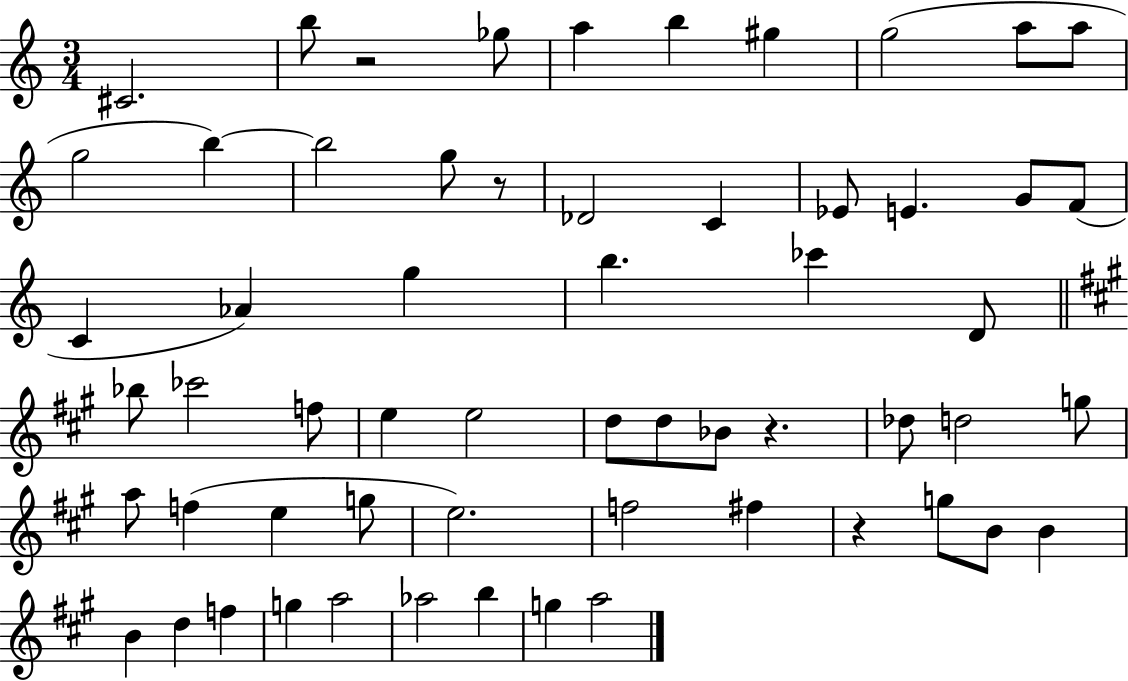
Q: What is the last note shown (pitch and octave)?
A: A5